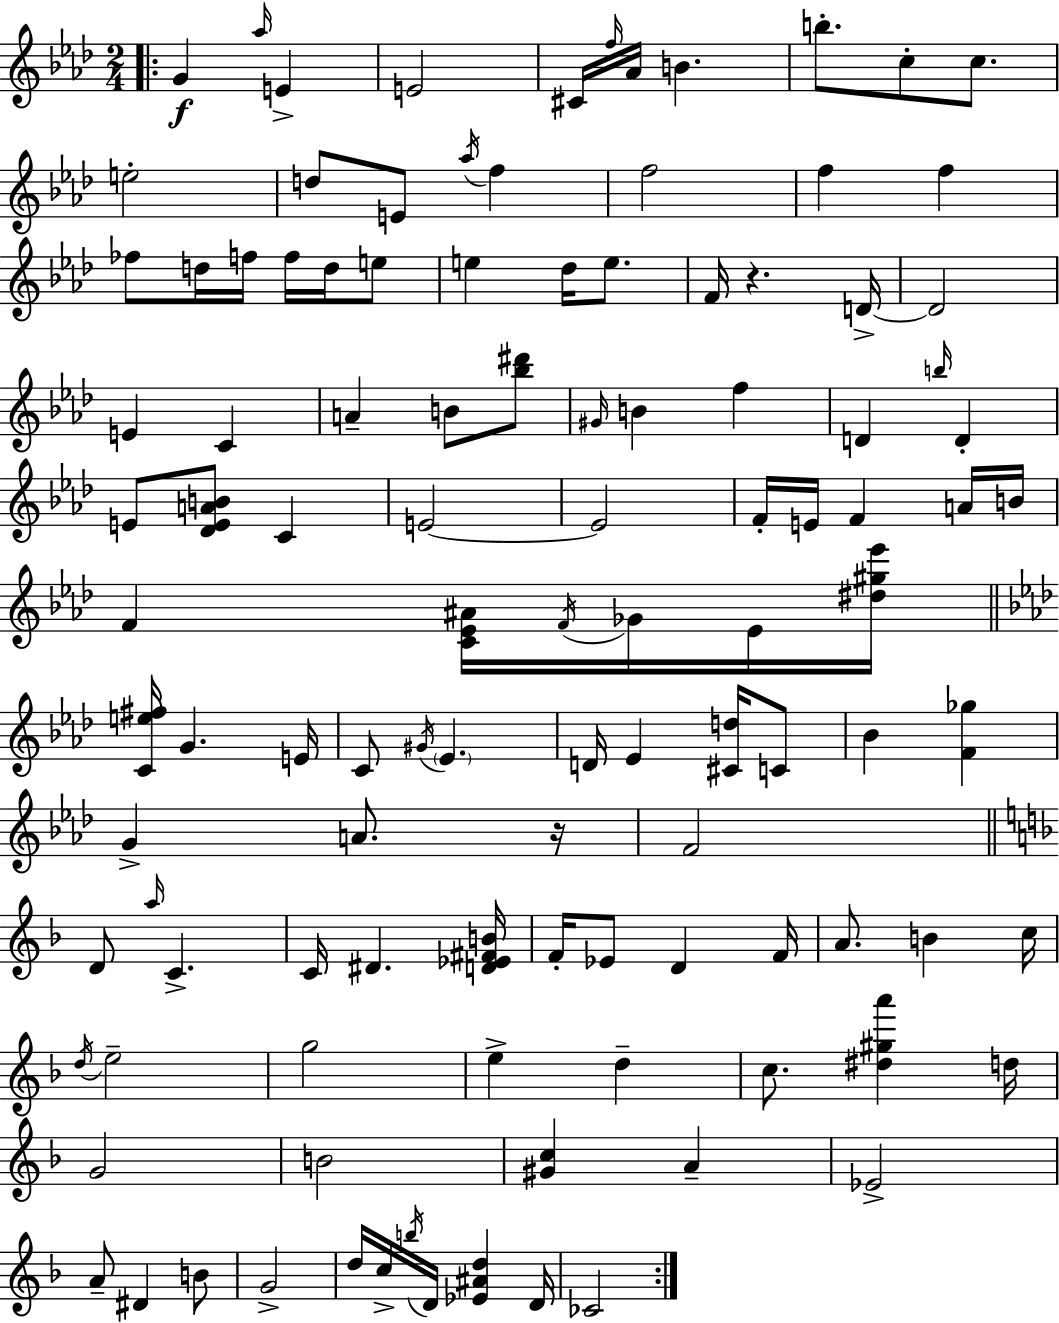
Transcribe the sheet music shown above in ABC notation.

X:1
T:
M:2/4
L:1/8
K:Ab
|: !f!G2 {a/2} !accent!=E2 | =E4 | ^C/2 {f/2} A/2 =B3 | .=b3/2 .c c3/2 |
.=e4 | =d =E {/a/2} f2 | f4 | f2 f2 |
_f =d/2 =f/2 =f/2 =d/2 =e | =e2 d/2 =e3/2 | F/2 z3 !accent!=D/2- | =D4 |
=E2 C2 | !tenuto!=A2 =B [_b^d'] | {^G/2} =B2 f2 | =D2 {=b/2} .=D2 |
=E [D=E=A=B] C2 | =E4- | =E4 | .F/2 =E/2 F2 =A/2 =B/2 |
F2 [CE^A]/2 {/F/2} _G/2 E/2 [^d^ge']/2 ||
K:Fm
[C=e^f]/2 G3 =E/2 | C {/^G/2} E3 | =D/2 E2 [^C=d]/2 =C | B2 [F_g]2 |
!accent!G2 =A3/2 z/2 | F4 ||
K:F
D {a/2} !accent!C3 | C/2 ^D3 [=D_E^F=B]/2 | .F/2 _E D2 F/2 | A3/2 =B2 c/2 |
{/d/2} !tenuto!e4 | g4 | !accent!e2 !tenuto!d2 | c3/2 [^d^ga']2 =d/2 |
G4 | =B4 | [^Gc]2 !tenuto!A2 | !accent!_E4 |
!tenuto!A ^D2 =B | !accent!G4 | d/2 !accent!c/2 {/=b/2} D/2 [_E^Ad]2 D/2 | _C4 :|